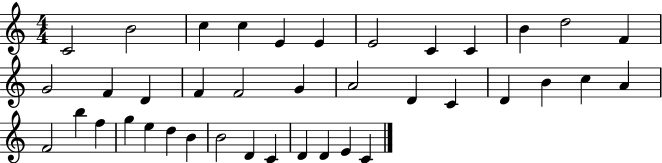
{
  \clef treble
  \numericTimeSignature
  \time 4/4
  \key c \major
  c'2 b'2 | c''4 c''4 e'4 e'4 | e'2 c'4 c'4 | b'4 d''2 f'4 | \break g'2 f'4 d'4 | f'4 f'2 g'4 | a'2 d'4 c'4 | d'4 b'4 c''4 a'4 | \break f'2 b''4 f''4 | g''4 e''4 d''4 b'4 | b'2 d'4 c'4 | d'4 d'4 e'4 c'4 | \break \bar "|."
}